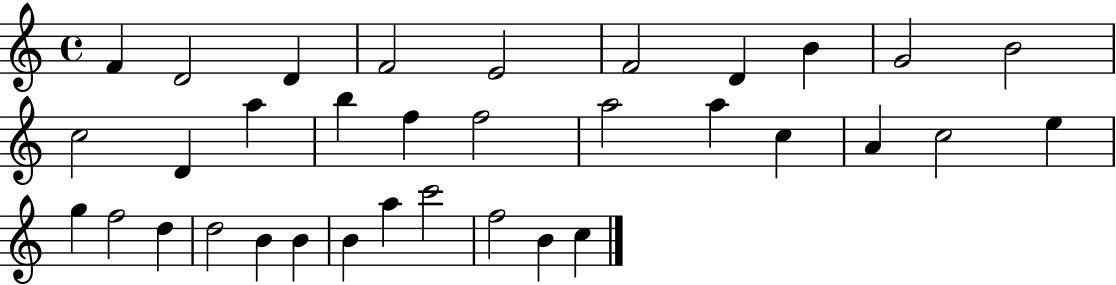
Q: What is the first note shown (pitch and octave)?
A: F4